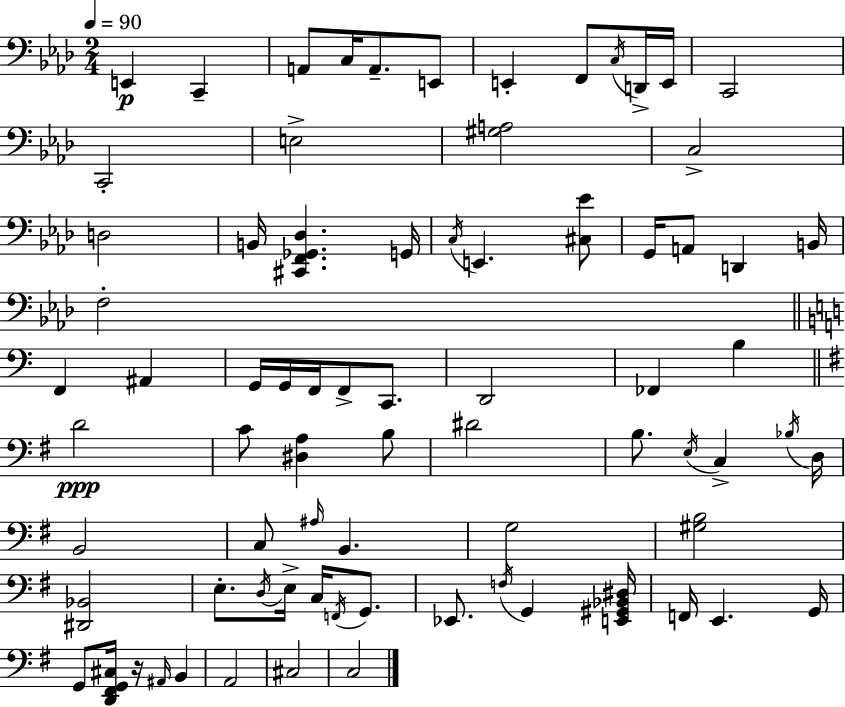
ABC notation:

X:1
T:
M:2/4
L:1/8
Q:1/4=90
K:Ab clef=bass
!p!=E,,2 !tenuto!C,,2 | =A,, C,/2 !tenuto!=A,,3/2 =E,, | .=E,,2 F,, {/C,/2} !accent!=D,,/2 =E,,/2 | C,,4 |
.C,,4 | !accent!=E,4 | [^G,=A,]4 | !accent!C,4 |
=D,4 | =B,,/2 [^C,,F,,_G,,D,]3 =G,,/2 | {/C,/2} =E,,3 [^C,_E] | G,,/2 =A,, =D,,2 =B,,/2 |
.F,4 ||
K:Am clef=bass
F,,2 ^A,,2 | G,,/2 G,,/2 F,,/2 !accent!F,, C,,3/2 | D,,4 | _F,,2 B,2 ||
K:G clef=bass
!ppp!D4 | C [^D,A,]2 B, | ^D4 | B,3/2 {/E,/2} !accent!C,2 {/_B,/2} D,/2 |
B,,4 | C, {^A,/2} B,,3 | G,4 | [^G,B,]4 |
[^D,,_B,,]4 | .E,3/2 {/D,/2} !accent!E,/2 C,/2 {/=F,,/2} G,,3/2 | _E,,3/2 {/=F,/2} G,,2 [=E,,^G,,_B,,^D,]/2 | =F,,/2 E,,3 G,,/2 |
G,, [D,,F,,G,,^C,]/2 z/2 {^A,,/2} B,,2 | A,,4 | ^C,4 | C,4 |]